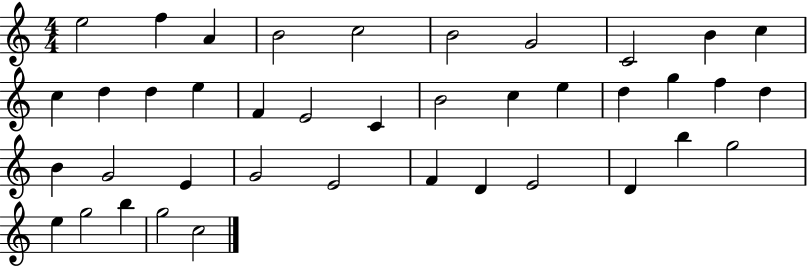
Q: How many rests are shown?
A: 0